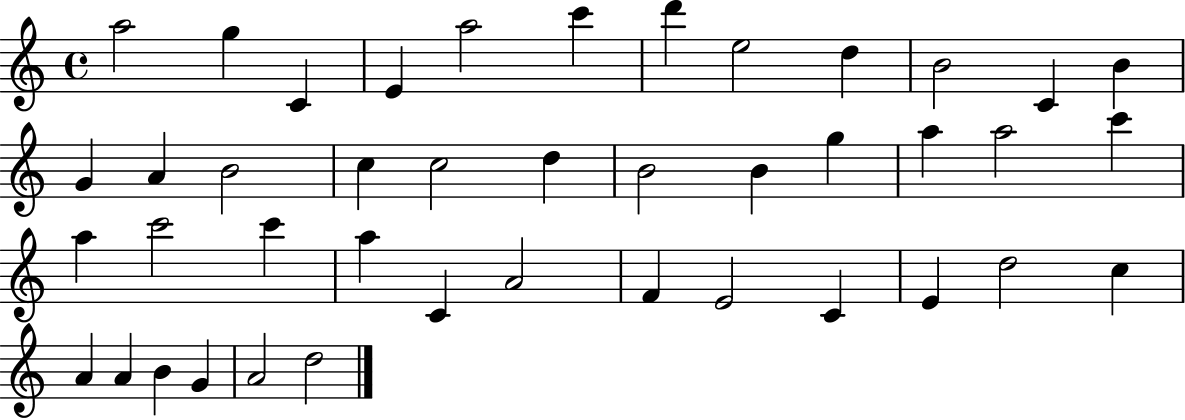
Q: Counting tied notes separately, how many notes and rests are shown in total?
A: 42